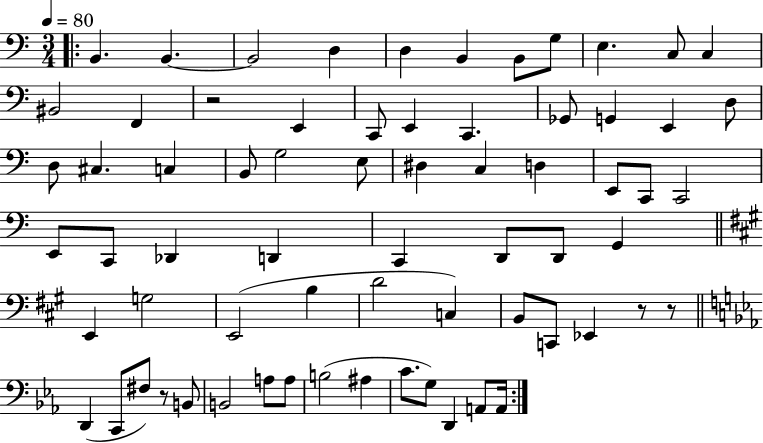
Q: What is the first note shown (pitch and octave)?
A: B2